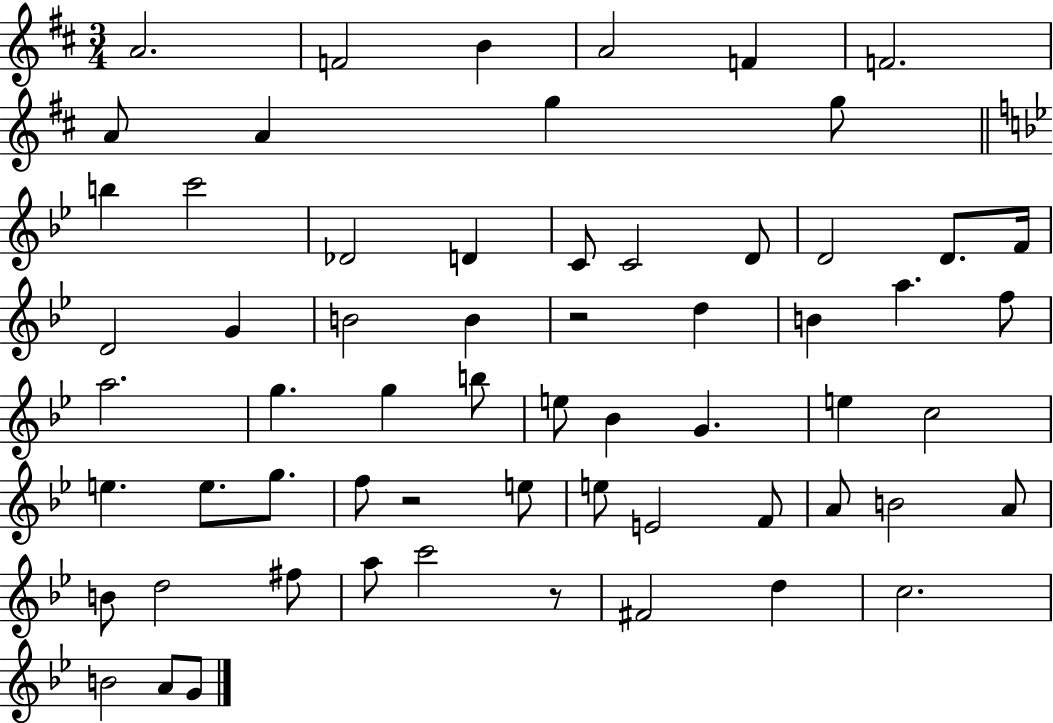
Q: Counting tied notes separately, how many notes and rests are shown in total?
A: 62